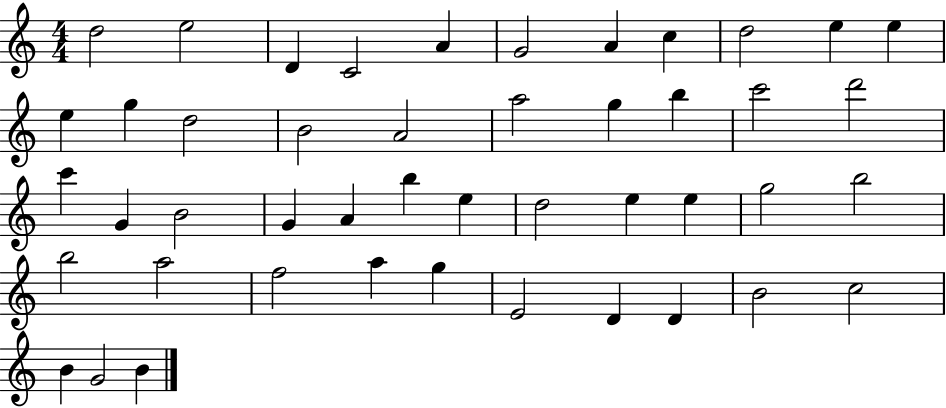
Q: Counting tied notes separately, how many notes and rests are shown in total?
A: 46